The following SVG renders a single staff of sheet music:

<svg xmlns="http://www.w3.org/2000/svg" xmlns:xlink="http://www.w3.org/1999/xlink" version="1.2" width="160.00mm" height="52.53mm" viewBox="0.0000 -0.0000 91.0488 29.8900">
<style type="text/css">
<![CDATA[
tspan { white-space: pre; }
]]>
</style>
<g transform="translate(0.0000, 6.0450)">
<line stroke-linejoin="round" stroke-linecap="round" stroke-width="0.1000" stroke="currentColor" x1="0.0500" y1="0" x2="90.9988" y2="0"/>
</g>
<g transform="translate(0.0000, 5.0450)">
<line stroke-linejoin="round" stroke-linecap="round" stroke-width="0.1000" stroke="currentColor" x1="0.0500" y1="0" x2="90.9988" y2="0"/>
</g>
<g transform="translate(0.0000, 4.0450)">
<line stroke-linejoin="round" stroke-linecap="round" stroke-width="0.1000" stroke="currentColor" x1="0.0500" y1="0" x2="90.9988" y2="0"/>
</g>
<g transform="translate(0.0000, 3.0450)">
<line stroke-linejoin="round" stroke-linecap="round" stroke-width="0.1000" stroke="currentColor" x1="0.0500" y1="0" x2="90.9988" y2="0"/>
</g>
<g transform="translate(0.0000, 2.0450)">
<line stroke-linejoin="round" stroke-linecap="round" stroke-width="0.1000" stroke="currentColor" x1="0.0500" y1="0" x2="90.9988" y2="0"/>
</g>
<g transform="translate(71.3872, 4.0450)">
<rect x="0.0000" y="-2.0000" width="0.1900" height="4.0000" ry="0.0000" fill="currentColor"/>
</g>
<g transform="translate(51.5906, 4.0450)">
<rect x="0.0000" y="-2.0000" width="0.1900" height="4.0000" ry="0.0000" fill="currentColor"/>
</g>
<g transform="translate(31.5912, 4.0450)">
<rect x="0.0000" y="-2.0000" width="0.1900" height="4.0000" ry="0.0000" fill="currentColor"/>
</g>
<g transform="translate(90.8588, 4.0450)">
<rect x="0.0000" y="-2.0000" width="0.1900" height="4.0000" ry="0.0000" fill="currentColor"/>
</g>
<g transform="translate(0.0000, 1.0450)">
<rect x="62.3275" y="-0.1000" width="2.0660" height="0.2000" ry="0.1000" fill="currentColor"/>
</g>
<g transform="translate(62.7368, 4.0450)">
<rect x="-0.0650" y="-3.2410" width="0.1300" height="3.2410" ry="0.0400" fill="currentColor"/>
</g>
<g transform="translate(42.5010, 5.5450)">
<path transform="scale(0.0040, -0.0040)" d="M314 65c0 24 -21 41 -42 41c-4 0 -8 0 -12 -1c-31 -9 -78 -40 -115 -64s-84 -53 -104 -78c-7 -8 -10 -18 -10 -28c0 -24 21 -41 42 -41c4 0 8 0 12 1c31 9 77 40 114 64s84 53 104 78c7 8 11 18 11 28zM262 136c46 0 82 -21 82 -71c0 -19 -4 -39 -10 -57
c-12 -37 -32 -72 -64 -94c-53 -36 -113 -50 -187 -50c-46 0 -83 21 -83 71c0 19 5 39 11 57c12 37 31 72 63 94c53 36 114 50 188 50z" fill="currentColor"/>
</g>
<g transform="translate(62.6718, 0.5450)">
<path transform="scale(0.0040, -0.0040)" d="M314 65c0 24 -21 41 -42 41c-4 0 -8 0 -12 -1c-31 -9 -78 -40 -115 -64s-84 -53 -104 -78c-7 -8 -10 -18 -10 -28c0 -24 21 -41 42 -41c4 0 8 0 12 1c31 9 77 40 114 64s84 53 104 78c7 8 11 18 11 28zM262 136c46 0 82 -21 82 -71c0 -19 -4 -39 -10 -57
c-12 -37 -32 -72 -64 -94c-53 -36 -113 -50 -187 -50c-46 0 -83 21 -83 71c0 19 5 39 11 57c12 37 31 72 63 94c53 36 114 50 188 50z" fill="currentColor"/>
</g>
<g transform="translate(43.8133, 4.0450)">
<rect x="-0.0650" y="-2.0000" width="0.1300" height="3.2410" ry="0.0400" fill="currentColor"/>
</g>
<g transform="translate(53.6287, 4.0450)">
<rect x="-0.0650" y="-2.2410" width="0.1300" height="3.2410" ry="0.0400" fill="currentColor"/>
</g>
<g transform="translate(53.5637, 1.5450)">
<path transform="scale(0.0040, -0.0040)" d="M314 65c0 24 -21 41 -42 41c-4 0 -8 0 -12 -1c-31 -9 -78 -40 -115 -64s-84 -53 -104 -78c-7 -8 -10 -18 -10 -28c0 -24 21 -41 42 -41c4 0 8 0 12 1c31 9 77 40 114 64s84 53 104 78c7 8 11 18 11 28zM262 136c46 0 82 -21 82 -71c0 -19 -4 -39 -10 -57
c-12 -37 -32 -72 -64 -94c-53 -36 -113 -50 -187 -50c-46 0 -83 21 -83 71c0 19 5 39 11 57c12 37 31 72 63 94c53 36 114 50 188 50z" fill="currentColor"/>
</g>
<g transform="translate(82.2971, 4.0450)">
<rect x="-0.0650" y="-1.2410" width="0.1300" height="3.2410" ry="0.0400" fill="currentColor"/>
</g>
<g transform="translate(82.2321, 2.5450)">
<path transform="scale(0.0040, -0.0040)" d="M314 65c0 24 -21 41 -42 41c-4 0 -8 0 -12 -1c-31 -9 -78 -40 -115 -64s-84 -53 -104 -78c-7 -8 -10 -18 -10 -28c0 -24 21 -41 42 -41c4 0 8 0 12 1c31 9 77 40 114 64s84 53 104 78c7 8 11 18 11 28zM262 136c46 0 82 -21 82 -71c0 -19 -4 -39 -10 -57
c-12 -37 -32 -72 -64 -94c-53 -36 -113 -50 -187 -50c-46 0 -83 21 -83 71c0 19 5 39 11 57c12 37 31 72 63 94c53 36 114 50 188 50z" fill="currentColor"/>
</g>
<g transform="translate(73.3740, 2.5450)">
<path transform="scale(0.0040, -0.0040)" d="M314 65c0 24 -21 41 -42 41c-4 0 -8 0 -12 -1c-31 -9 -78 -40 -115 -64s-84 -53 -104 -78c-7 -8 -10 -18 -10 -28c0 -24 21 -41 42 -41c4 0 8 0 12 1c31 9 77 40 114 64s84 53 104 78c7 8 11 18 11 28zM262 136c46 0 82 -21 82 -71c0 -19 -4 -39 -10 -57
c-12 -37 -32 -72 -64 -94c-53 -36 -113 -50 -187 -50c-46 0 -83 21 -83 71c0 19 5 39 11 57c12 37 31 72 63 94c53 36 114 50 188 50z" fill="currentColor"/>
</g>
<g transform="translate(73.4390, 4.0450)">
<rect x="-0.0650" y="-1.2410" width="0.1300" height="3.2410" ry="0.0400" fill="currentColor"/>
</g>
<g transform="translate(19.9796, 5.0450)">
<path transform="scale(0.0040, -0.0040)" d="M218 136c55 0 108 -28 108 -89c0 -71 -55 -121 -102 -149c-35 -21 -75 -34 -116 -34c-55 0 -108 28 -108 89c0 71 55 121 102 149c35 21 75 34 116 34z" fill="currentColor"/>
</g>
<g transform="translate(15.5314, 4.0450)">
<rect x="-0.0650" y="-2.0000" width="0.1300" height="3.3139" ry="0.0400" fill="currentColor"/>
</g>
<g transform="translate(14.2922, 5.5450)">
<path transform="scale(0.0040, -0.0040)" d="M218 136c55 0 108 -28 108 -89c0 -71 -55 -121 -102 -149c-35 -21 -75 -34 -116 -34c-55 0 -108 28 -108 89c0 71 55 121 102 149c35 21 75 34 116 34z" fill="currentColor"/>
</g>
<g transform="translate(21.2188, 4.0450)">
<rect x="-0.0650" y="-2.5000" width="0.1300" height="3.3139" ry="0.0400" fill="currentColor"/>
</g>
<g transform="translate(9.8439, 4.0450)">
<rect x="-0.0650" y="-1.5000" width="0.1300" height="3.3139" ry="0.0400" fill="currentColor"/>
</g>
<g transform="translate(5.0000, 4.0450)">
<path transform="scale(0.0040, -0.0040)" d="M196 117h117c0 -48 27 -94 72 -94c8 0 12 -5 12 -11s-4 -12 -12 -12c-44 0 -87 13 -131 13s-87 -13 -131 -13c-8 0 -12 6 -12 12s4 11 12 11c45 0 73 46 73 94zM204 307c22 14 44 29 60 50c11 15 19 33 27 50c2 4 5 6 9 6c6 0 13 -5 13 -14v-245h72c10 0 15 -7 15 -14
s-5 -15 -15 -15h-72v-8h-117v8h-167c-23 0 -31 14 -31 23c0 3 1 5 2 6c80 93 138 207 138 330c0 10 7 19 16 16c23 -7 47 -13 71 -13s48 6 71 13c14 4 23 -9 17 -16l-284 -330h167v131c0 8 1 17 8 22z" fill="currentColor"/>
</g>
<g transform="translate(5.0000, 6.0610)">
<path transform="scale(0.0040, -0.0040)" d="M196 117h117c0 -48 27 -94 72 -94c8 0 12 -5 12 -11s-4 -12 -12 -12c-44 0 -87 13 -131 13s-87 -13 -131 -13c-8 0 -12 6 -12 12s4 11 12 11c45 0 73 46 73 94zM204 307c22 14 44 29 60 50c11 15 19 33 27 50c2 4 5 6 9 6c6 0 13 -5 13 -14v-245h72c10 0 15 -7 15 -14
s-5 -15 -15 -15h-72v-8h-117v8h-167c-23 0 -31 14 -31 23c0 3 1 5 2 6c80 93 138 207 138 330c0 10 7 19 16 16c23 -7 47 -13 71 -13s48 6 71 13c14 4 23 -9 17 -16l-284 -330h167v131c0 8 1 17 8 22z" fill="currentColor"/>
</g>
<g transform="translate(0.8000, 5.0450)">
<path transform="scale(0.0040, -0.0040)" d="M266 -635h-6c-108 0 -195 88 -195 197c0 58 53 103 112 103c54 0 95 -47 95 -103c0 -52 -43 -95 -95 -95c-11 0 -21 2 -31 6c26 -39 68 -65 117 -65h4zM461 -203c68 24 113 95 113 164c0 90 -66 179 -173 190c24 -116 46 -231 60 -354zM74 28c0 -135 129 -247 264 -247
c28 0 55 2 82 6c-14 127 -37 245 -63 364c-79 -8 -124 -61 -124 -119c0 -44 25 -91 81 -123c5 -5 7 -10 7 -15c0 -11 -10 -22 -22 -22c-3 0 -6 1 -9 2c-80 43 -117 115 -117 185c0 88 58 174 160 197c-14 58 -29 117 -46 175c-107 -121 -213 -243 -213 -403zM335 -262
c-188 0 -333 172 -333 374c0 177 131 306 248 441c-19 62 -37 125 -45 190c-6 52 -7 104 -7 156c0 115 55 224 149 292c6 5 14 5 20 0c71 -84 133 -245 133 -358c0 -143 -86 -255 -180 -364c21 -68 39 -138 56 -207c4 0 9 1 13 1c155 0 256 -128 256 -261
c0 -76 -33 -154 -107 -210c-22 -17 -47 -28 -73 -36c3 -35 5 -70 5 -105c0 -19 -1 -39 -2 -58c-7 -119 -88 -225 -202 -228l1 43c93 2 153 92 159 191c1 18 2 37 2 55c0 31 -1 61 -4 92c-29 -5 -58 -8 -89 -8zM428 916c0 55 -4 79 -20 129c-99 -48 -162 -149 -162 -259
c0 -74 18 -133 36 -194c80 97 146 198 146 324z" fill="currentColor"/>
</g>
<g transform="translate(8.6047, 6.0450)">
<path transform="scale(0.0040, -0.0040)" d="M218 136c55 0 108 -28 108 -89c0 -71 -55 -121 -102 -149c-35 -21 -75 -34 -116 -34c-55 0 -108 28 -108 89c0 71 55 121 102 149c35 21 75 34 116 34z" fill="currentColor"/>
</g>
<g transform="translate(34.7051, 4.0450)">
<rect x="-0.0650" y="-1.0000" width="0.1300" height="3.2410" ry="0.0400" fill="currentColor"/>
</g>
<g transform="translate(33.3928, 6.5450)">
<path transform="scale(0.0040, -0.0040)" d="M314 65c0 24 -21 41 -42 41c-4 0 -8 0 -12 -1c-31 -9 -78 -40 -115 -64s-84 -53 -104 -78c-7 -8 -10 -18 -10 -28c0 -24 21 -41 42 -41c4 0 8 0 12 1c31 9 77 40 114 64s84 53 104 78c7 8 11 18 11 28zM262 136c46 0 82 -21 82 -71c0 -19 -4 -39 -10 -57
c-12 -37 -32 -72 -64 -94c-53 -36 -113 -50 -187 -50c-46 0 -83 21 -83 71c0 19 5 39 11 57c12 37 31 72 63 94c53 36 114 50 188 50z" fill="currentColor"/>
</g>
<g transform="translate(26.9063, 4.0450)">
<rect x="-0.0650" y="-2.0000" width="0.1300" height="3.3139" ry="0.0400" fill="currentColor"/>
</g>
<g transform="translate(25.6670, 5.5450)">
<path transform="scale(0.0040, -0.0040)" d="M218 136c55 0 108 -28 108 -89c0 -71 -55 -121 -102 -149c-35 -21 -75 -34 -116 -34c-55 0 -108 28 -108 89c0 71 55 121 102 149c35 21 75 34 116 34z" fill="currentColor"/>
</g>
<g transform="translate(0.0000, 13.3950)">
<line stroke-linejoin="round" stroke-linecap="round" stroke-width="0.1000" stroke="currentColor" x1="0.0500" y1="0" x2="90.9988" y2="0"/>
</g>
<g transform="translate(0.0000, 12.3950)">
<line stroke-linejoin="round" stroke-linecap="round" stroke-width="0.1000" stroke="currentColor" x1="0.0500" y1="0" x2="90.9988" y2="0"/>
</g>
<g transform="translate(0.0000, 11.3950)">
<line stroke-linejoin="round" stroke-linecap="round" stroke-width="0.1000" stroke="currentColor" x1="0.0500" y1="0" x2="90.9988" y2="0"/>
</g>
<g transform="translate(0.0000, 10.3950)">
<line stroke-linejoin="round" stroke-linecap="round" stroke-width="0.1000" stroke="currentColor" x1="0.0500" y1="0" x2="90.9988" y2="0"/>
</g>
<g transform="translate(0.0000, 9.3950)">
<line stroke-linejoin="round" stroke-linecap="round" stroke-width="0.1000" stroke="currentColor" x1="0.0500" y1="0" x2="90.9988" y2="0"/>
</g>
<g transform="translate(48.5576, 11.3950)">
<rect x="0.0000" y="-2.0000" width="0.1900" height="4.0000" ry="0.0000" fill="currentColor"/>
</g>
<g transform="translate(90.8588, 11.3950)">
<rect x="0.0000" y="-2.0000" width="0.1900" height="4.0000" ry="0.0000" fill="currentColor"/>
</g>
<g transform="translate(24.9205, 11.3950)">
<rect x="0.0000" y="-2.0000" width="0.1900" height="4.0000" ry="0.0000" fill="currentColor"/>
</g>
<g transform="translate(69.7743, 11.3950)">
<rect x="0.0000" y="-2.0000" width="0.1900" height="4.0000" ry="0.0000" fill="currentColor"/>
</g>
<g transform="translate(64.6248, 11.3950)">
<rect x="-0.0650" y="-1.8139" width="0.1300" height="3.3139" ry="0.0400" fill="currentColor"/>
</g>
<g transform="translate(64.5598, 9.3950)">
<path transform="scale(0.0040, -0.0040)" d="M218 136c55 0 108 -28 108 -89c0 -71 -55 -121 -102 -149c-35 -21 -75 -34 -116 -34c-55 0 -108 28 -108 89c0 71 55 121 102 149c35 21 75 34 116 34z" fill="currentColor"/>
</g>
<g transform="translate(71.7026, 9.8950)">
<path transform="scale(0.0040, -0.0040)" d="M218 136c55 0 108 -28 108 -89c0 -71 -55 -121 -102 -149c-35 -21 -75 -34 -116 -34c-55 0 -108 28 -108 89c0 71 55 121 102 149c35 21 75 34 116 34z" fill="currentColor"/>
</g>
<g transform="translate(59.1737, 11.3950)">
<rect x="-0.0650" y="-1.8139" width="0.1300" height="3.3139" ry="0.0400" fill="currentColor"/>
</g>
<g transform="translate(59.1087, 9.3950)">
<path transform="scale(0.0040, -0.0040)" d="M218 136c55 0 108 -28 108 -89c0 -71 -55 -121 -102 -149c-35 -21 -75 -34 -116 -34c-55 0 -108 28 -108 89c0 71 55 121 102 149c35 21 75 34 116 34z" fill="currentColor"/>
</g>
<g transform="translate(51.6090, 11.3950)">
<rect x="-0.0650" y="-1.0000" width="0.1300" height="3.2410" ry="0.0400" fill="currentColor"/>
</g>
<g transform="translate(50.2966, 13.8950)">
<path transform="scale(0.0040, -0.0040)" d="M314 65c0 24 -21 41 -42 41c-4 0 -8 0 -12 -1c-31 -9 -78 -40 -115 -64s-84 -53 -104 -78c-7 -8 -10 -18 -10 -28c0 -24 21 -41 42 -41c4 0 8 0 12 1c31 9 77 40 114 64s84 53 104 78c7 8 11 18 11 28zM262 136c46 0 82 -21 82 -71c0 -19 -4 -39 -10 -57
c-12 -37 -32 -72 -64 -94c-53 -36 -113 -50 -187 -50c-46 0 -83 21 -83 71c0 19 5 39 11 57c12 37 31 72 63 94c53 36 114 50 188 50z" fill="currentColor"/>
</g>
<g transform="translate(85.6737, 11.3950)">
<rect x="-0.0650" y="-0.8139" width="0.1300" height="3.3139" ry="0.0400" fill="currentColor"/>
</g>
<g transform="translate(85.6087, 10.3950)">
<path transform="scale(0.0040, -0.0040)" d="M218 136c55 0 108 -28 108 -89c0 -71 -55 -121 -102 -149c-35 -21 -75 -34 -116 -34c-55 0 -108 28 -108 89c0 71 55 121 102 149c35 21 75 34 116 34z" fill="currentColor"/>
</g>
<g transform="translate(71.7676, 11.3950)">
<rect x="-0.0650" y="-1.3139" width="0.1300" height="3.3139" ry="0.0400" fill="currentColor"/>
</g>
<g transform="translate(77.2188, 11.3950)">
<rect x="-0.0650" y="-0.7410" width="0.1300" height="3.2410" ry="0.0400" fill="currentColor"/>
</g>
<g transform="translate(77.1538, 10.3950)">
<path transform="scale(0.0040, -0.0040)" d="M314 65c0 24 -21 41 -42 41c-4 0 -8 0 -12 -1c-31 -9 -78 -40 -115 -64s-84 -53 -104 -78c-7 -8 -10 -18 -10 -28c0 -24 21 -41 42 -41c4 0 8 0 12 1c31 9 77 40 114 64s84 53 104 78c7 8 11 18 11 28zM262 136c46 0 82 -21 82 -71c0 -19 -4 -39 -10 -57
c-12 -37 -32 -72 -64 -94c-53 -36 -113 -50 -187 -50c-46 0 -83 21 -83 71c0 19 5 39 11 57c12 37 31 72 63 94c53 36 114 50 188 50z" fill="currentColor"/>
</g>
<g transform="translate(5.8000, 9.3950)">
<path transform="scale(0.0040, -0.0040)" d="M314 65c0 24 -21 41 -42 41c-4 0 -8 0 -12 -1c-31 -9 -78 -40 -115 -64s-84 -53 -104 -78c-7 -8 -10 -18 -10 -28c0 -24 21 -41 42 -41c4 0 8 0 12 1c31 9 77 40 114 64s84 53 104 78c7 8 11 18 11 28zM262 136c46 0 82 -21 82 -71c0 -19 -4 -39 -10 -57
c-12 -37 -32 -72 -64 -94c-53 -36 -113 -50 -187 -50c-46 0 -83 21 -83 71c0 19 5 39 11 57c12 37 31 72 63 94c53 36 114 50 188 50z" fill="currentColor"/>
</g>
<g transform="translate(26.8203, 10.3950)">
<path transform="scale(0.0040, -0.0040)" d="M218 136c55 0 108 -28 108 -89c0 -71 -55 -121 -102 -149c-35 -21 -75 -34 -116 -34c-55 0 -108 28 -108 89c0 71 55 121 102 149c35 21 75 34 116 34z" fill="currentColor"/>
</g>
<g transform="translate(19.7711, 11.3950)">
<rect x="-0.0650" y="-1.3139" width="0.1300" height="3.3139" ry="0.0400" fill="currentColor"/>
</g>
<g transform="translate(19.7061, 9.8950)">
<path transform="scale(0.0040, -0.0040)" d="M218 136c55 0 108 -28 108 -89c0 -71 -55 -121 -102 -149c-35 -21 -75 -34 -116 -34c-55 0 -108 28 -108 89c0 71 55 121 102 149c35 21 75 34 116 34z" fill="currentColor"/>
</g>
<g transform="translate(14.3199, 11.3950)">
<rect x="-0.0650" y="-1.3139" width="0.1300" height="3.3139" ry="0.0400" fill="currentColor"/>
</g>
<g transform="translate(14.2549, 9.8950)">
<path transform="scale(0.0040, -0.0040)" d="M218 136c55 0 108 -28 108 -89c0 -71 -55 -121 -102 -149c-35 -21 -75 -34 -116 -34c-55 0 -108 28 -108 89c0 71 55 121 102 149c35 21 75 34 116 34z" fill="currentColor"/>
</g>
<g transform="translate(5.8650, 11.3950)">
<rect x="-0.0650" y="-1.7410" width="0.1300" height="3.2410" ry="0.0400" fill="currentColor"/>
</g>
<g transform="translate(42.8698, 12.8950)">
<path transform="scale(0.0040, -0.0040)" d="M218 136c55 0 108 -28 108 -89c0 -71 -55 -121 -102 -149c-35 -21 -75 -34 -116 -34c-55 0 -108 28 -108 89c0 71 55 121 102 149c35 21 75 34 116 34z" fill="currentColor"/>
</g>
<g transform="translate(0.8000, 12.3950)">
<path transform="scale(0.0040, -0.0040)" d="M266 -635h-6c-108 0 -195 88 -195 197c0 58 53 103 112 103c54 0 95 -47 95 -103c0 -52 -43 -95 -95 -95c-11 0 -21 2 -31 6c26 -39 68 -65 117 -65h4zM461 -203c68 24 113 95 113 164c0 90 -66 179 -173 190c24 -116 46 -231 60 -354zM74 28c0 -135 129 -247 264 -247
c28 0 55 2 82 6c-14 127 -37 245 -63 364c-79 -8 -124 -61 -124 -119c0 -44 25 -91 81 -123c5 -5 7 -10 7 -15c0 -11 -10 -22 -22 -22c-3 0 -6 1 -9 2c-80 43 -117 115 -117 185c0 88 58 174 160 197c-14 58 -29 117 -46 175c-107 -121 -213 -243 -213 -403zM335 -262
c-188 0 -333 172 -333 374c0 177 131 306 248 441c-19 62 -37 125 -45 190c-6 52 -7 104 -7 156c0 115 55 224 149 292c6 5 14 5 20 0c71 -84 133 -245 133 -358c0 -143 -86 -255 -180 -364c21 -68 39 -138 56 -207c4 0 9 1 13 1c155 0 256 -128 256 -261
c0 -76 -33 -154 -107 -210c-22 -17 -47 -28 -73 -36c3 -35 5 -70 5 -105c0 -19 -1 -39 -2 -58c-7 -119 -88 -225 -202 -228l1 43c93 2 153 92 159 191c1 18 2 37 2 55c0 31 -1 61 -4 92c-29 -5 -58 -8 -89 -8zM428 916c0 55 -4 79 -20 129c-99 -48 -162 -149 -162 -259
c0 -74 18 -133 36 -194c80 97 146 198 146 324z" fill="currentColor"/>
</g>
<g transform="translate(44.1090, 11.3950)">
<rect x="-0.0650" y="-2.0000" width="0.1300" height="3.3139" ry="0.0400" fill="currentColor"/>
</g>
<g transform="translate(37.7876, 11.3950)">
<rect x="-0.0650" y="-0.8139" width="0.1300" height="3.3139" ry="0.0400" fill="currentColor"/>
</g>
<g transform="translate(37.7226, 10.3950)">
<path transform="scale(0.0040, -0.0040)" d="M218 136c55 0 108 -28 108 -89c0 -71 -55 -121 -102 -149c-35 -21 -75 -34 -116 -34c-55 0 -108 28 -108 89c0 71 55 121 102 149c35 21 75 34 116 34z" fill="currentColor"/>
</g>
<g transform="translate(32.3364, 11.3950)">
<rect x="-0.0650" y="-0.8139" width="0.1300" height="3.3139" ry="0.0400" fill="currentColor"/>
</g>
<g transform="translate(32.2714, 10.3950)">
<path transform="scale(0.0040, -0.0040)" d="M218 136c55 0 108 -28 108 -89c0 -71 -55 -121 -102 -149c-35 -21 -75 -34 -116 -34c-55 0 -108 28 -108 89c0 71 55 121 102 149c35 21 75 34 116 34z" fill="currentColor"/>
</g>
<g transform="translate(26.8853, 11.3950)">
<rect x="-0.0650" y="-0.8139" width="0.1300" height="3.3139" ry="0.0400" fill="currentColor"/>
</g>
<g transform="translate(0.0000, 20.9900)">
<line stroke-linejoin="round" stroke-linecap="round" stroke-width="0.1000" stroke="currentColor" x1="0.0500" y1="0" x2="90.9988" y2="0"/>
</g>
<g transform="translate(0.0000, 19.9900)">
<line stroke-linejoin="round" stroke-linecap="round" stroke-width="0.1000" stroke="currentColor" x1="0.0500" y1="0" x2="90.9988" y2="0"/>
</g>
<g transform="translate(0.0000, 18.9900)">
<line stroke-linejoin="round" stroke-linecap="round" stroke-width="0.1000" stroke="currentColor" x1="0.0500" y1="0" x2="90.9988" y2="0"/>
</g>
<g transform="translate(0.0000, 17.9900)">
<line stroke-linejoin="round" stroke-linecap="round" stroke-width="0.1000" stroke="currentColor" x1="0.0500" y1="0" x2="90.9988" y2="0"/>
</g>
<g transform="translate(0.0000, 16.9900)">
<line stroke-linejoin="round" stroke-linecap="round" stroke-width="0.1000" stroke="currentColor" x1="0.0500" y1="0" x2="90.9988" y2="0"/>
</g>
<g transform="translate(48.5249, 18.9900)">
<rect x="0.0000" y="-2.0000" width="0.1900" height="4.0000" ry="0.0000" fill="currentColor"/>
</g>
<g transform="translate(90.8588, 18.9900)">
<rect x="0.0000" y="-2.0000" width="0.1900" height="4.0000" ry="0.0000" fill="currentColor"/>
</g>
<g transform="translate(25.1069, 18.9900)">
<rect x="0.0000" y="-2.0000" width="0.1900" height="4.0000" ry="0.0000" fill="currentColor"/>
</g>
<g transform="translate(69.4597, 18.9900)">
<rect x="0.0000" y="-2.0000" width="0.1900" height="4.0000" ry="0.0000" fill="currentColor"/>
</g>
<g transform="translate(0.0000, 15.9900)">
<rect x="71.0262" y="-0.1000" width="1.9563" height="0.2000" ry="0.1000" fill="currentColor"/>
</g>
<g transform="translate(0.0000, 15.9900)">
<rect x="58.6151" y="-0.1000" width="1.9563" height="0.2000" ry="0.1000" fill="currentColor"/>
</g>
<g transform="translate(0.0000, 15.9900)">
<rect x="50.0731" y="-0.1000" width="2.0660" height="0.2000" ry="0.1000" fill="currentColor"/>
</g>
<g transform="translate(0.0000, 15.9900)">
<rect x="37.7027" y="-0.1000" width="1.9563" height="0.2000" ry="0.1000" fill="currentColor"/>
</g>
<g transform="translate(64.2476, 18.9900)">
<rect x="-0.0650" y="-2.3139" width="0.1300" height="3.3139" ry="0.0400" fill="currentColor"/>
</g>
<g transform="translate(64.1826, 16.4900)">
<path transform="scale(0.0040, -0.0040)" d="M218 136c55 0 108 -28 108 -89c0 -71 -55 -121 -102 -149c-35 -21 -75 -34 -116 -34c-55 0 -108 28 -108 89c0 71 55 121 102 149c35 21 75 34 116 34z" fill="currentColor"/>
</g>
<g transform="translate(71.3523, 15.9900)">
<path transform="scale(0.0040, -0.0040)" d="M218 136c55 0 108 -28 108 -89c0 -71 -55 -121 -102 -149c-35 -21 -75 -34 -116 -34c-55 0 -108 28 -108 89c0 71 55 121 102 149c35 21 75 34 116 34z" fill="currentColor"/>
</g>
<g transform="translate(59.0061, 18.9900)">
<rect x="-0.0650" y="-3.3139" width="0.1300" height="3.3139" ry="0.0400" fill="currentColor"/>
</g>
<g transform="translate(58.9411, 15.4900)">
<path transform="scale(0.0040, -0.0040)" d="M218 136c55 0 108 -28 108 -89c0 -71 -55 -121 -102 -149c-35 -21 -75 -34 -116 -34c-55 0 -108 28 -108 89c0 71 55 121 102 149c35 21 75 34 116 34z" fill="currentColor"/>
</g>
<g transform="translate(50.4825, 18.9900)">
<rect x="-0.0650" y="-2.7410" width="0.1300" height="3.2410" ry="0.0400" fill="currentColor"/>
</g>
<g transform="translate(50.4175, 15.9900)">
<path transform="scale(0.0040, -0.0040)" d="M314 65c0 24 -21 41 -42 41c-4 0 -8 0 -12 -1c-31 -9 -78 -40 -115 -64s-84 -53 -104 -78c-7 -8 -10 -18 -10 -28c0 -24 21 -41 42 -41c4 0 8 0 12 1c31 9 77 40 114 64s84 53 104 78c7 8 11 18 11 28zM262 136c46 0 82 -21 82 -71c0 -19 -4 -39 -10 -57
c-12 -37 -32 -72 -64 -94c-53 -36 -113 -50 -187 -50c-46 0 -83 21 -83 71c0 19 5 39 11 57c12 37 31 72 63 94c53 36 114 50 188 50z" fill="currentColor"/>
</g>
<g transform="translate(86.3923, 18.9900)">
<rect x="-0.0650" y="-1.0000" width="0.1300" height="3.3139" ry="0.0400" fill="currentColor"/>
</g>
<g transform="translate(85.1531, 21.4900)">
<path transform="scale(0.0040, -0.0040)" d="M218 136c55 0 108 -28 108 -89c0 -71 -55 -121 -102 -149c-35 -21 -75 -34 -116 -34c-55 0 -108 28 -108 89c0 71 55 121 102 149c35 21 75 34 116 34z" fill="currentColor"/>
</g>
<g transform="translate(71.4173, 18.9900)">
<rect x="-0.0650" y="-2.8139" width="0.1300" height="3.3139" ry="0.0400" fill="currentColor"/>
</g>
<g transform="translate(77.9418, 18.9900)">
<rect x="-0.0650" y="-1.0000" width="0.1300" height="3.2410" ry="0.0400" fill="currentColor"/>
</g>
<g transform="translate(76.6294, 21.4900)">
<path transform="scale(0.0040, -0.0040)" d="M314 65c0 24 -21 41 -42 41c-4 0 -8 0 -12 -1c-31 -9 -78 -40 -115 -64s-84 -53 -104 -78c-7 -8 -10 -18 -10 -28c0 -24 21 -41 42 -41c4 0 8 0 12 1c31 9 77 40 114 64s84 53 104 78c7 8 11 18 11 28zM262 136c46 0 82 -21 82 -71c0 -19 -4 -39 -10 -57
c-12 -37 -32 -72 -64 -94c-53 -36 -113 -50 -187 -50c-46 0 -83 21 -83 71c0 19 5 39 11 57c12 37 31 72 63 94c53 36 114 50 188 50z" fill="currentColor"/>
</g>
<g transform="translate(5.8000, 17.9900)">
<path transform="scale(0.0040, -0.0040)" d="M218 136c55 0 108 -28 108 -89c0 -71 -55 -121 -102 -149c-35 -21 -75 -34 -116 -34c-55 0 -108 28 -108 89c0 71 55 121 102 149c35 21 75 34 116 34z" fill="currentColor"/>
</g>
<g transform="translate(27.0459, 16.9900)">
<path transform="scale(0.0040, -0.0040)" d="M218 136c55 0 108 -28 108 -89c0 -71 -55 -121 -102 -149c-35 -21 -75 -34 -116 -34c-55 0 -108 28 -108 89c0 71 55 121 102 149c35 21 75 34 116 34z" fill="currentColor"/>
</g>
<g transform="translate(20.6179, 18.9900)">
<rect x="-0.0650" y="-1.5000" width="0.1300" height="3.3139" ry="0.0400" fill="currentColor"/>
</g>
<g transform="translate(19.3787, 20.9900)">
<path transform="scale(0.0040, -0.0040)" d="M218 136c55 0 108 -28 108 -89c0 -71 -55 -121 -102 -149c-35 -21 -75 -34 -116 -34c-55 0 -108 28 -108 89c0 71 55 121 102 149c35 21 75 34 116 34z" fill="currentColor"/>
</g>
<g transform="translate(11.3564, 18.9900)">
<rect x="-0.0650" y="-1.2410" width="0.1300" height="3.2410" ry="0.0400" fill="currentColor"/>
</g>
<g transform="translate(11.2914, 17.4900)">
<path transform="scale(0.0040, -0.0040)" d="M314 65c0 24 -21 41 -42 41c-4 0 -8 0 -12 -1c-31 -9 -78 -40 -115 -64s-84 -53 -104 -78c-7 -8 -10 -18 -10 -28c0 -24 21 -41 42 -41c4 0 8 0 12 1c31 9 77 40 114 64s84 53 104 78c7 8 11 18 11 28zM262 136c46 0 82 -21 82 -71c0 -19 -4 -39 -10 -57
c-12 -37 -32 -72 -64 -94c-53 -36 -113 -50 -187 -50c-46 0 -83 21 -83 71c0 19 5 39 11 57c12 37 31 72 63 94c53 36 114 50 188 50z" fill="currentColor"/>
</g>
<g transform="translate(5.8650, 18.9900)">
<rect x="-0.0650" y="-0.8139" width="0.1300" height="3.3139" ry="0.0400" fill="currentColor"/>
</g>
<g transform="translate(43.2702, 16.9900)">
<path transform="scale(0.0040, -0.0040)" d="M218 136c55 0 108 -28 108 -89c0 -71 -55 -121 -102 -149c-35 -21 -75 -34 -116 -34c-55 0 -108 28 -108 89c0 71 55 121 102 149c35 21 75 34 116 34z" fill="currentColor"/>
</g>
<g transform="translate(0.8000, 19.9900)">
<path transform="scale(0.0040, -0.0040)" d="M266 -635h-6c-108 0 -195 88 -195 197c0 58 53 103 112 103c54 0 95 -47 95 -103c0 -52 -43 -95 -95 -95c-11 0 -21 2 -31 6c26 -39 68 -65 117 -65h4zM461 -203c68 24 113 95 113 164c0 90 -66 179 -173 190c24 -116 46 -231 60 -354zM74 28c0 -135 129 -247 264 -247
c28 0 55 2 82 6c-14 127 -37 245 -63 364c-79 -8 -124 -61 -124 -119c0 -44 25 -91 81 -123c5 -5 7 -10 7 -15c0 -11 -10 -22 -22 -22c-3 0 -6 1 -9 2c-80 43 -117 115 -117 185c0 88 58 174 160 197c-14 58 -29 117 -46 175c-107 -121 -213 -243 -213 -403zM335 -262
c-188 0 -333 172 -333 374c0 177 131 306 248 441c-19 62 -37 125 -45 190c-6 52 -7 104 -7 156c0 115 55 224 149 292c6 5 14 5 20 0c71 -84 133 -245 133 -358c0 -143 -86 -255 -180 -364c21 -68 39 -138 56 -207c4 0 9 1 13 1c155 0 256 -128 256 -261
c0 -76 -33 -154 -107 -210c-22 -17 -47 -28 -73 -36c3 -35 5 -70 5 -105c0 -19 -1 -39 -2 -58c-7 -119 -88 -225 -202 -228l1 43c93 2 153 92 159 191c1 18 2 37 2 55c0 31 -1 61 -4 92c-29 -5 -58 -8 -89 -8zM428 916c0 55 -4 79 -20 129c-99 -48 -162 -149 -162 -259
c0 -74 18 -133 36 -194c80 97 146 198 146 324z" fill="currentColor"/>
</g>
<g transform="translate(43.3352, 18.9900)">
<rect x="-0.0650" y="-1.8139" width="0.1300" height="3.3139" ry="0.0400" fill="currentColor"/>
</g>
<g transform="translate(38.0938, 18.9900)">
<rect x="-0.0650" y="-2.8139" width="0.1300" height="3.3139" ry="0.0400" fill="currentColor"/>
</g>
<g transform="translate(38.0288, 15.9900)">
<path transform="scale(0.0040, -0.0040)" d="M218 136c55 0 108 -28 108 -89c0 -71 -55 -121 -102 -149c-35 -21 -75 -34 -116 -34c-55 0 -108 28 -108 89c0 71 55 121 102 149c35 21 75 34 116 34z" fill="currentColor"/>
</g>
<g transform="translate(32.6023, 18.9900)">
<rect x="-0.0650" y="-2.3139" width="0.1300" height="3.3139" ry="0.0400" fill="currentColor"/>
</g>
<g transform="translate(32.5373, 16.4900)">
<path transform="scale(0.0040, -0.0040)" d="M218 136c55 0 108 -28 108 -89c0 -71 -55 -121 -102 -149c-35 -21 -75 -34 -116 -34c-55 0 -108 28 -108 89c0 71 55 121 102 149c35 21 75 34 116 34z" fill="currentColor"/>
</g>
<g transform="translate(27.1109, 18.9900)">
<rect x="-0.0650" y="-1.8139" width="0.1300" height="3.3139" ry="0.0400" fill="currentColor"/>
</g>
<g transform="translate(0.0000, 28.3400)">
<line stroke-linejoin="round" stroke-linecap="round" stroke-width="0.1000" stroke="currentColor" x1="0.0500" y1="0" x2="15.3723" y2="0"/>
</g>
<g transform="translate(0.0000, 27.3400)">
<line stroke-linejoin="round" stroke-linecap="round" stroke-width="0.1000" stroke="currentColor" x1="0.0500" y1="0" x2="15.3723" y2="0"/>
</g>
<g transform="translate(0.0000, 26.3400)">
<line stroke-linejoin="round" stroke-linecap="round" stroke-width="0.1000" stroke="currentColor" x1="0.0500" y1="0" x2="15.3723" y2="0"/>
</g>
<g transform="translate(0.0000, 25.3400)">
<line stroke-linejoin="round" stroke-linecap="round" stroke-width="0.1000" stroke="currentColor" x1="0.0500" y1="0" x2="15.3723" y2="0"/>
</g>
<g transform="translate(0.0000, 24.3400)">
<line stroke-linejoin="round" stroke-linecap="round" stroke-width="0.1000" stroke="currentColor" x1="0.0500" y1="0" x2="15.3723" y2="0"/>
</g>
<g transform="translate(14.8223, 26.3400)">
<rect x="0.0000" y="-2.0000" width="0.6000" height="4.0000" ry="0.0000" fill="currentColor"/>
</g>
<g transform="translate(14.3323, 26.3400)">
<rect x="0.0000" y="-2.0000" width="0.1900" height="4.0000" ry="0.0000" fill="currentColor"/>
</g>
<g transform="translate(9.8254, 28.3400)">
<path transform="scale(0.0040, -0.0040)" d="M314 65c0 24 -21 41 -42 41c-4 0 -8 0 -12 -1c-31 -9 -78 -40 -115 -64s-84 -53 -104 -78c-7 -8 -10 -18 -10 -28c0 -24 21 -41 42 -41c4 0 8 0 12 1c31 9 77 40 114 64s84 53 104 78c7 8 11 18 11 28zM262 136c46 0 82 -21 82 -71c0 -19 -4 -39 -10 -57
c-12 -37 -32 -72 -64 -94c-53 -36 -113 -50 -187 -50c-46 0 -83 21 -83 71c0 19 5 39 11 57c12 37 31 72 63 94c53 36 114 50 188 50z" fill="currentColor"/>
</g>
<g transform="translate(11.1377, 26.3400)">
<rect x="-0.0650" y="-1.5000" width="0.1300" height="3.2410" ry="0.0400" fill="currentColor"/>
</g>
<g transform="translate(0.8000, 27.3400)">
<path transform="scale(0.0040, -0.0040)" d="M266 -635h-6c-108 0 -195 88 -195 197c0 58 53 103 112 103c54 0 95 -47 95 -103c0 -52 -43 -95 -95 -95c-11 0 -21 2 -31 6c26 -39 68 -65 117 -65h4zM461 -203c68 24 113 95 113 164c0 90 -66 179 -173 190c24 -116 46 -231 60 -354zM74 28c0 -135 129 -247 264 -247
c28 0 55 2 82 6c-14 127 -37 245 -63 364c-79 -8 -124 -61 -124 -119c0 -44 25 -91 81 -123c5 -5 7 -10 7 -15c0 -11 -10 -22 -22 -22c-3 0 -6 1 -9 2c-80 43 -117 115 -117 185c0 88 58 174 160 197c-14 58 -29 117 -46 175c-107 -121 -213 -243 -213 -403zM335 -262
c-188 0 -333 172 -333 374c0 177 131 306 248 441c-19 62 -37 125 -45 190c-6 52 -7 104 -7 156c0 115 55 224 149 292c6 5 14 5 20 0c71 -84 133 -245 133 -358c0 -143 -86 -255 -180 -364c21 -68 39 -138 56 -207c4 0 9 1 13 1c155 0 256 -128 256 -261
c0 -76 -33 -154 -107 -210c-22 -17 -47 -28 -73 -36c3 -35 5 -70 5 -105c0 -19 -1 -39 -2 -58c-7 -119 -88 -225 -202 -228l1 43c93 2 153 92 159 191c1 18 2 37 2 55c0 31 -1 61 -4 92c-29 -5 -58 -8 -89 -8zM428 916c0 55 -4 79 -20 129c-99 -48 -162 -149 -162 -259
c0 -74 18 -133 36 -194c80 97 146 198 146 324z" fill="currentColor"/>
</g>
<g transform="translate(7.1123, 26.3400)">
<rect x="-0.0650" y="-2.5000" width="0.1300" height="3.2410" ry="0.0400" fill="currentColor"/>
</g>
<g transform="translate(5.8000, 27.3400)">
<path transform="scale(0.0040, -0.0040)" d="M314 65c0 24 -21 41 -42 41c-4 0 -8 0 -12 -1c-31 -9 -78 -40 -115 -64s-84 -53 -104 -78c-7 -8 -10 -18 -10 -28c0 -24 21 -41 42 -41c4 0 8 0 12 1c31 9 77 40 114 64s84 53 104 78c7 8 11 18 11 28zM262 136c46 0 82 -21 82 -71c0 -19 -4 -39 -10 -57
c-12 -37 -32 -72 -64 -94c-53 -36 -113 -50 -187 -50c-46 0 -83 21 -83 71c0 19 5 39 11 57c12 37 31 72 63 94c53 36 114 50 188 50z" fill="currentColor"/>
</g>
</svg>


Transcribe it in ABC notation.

X:1
T:
M:4/4
L:1/8
K:C
E2 F2 G2 F2 | D4 F4 | g4 b4 | e4 e4 |
f4 e2 e2 | d2 d2 d2 F2 | D4 f2 f2 | e2 d4 d2 |
d2 e4 E2 | f2 g2 a2 f2 | a4 b2 g2 | a2 D4 D2 |
G4 E4 |]